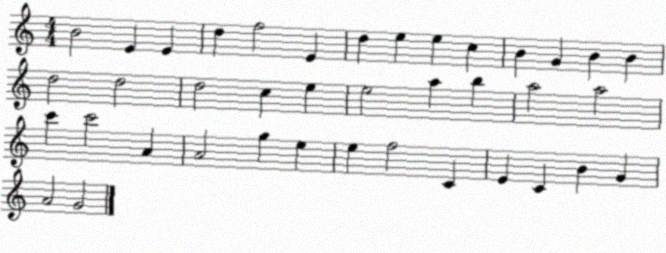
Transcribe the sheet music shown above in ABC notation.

X:1
T:
M:4/4
L:1/8
K:C
B4 E2 E2 | d2 f4 E2 | d2 e2 e2 c2 | B2 G2 B2 B2 |
d4 d4 | d4 c2 e2 | e4 a2 b2 | a4 a4 |
c'2 c'4 A2 | A4 g2 e2 | e2 f4 C2 | E2 C2 B2 G2 |
A4 G4 |]